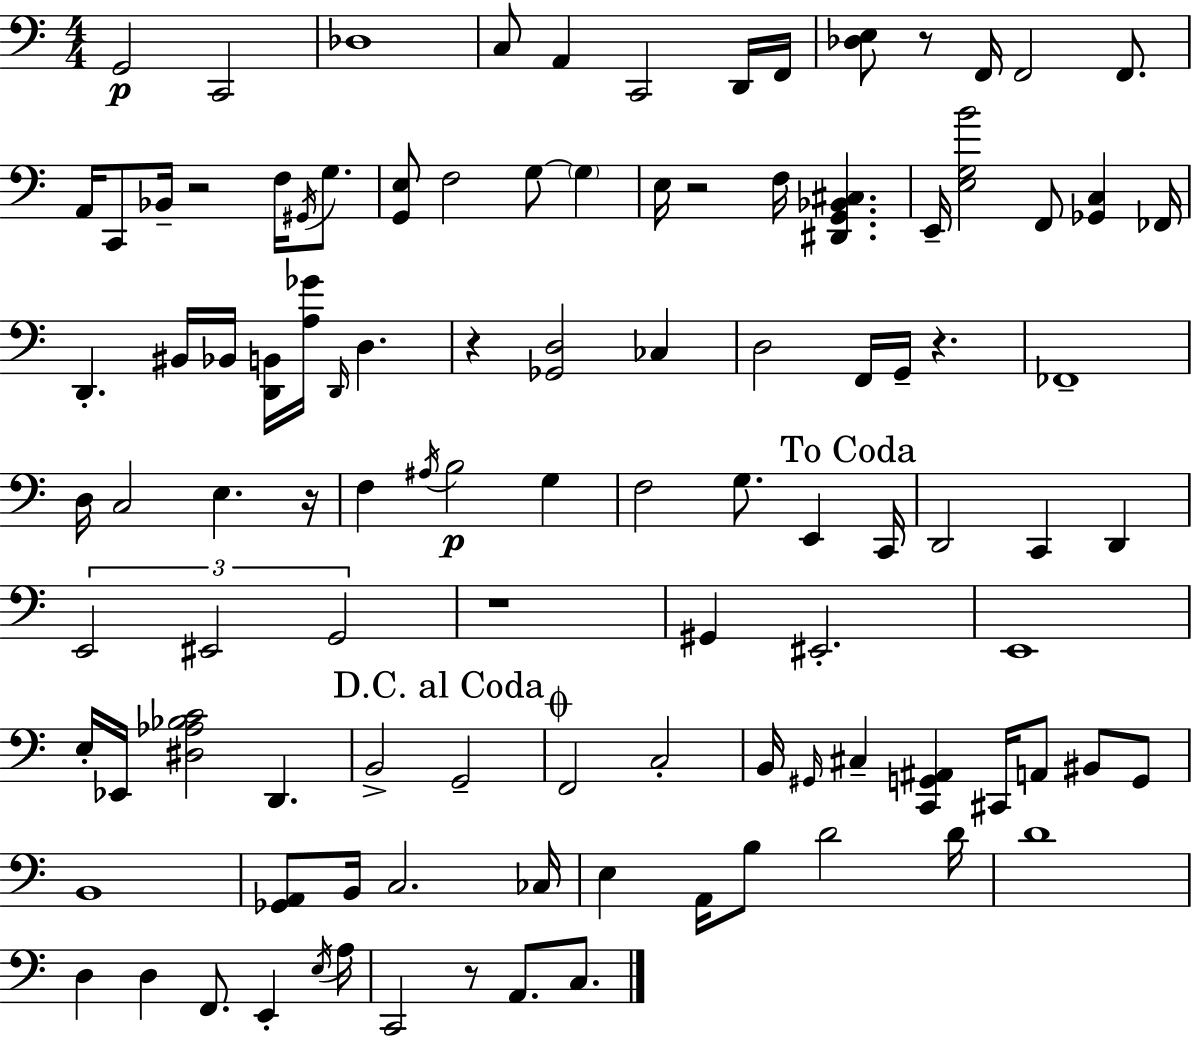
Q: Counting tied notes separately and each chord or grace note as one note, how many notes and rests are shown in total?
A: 107